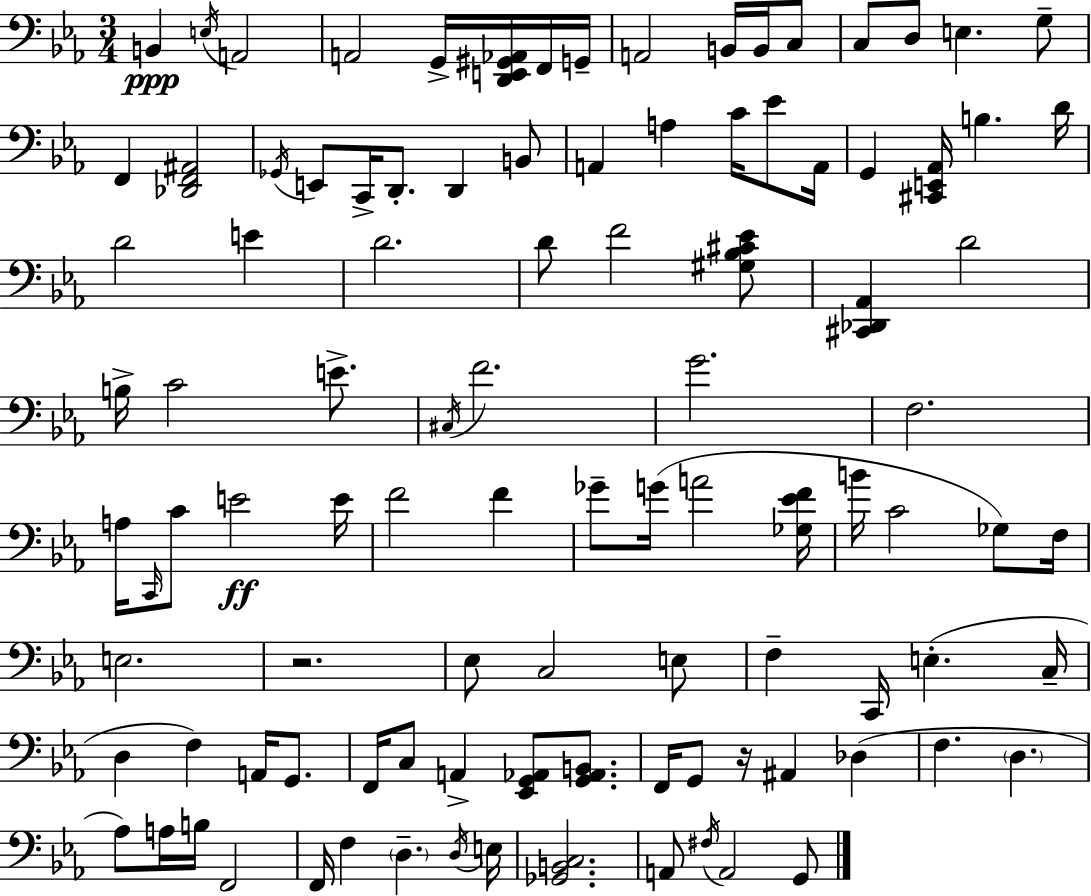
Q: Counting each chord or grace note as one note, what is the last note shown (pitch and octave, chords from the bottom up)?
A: G2